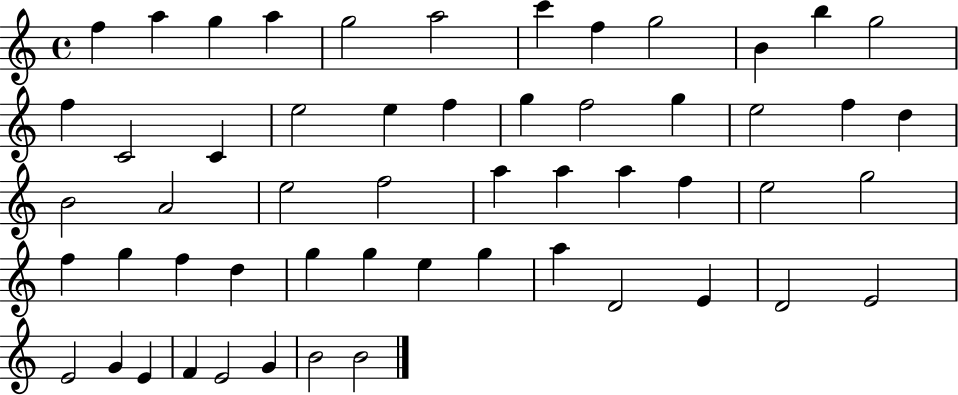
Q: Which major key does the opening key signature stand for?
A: C major